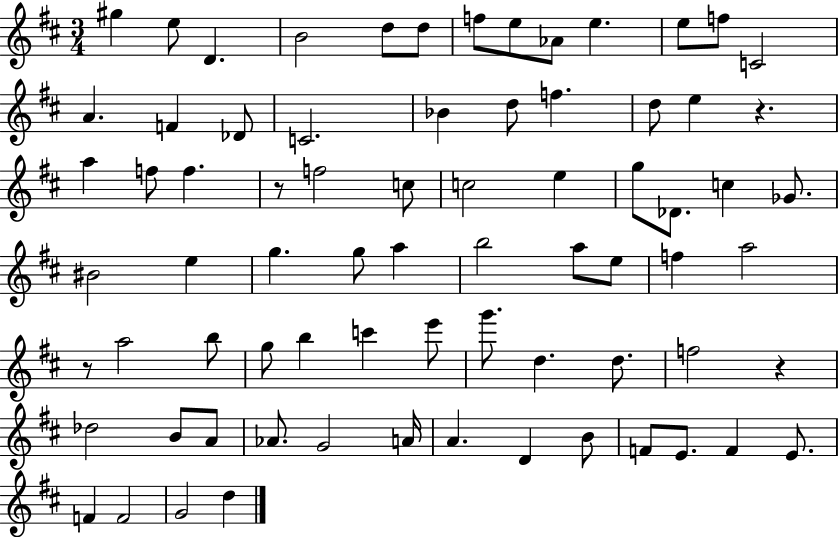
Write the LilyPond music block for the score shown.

{
  \clef treble
  \numericTimeSignature
  \time 3/4
  \key d \major
  gis''4 e''8 d'4. | b'2 d''8 d''8 | f''8 e''8 aes'8 e''4. | e''8 f''8 c'2 | \break a'4. f'4 des'8 | c'2. | bes'4 d''8 f''4. | d''8 e''4 r4. | \break a''4 f''8 f''4. | r8 f''2 c''8 | c''2 e''4 | g''8 des'8. c''4 ges'8. | \break bis'2 e''4 | g''4. g''8 a''4 | b''2 a''8 e''8 | f''4 a''2 | \break r8 a''2 b''8 | g''8 b''4 c'''4 e'''8 | g'''8. d''4. d''8. | f''2 r4 | \break des''2 b'8 a'8 | aes'8. g'2 a'16 | a'4. d'4 b'8 | f'8 e'8. f'4 e'8. | \break f'4 f'2 | g'2 d''4 | \bar "|."
}